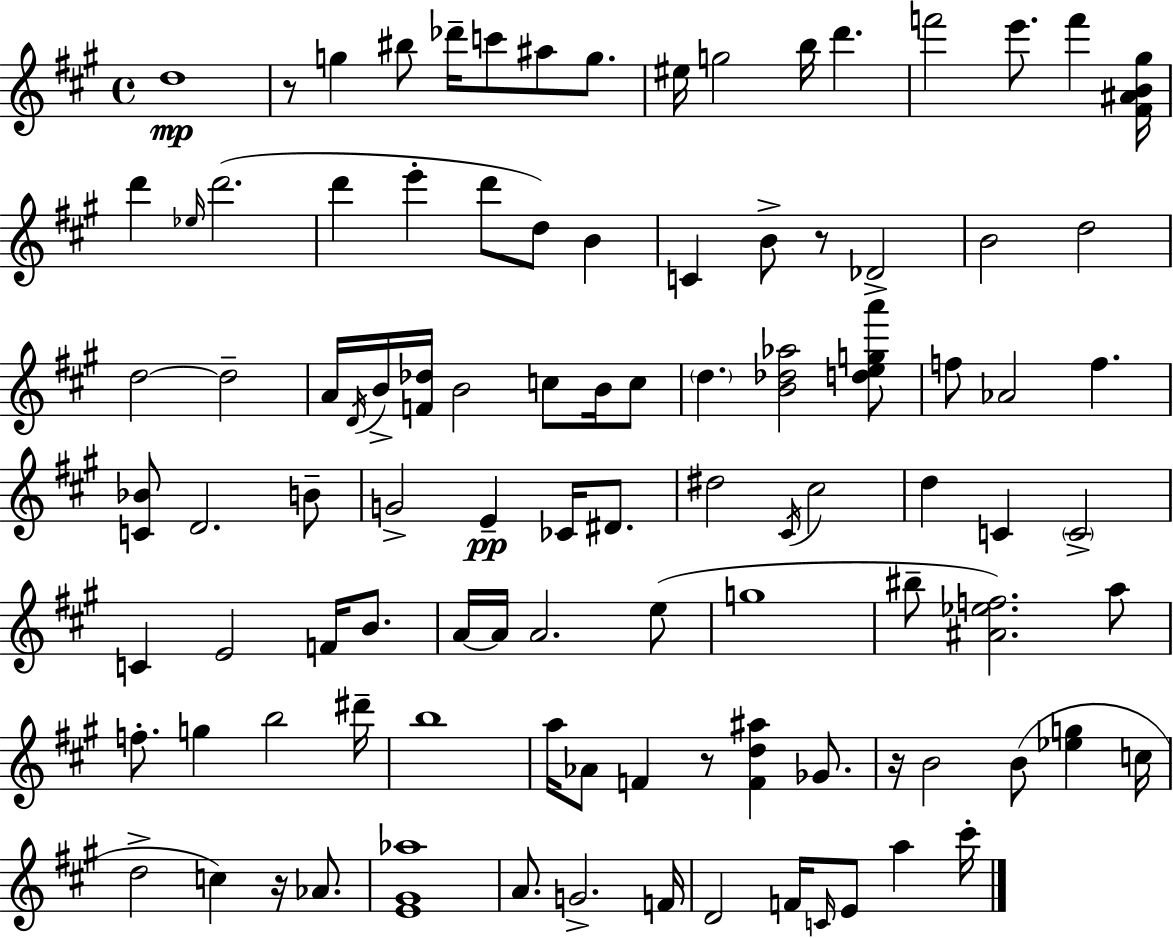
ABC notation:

X:1
T:
M:C
L:1/8
K:A
!mp!d8 | z =g2 ^b !tenuto!_d'/2 =c' ^a =g3/2 | ^e/2 =g4 b/2 d'3 | =f'4 e'3/2 =f'2 [^F^ABg]/2 |
d'2 {_e/2} (d'6 | d'2 .e'2 d' d) B2 | =C2 !accent!B z !accent!_D4 | B4 d4 |
d4- !tenuto!d4 | A/2 {/D/2} !accent!B/2 [=F_d]/2 B4 =c B/2 =c | d3 [B_d_a]4 [=de=g=a'] | =f _A4 =f3 |
[=C_B] D6 !tenuto!=B | !accent!=G4 !pp!!tenuto!E2 _C/2 ^D3/2 | ^d4 {/C/2} c4 | d2 =C2 !accent!=C4 |
=C2 E4 =F/2 B3/2 | A/2- A/2 A6 (e | =g8 | !tenuto!^b [^A_e=f]6) =a |
.=f3/2 =g2 b4 !tenuto!^d'/2 | b8 | a/2 _A =F2 z [=Fd^a]2 _G3/2 | z/2 B4 (B [_e=g]2 =c/2 |
!accent!d4 =c2) z/2 _A3/2 | [EG_a]8 | A3/2 !accent!=G6 =F/2 | D4 =F/2 {=C/2} E a2 .^c'/2 |]